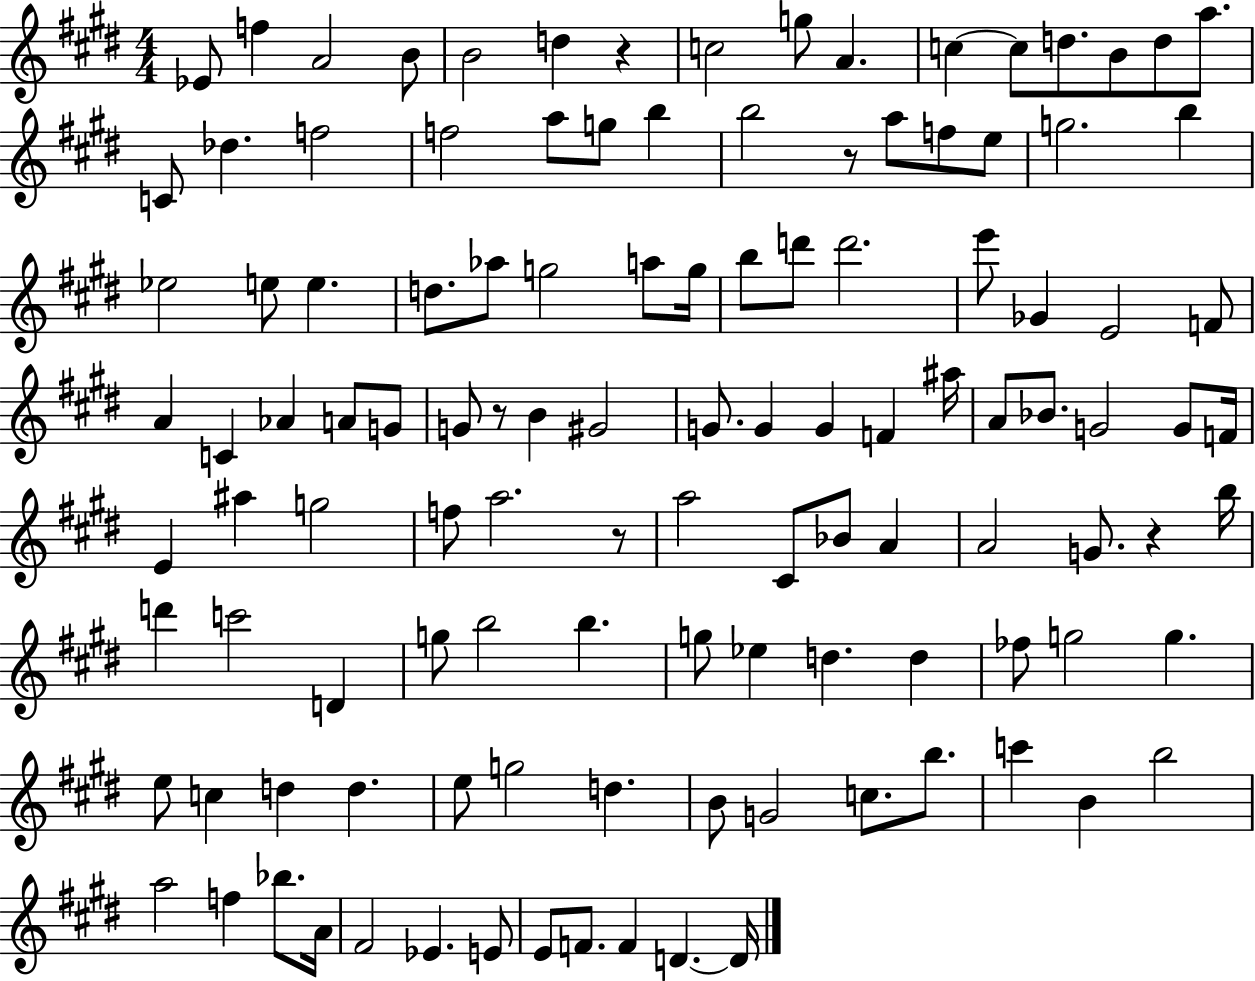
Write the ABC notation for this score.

X:1
T:
M:4/4
L:1/8
K:E
_E =f2 A4 B | B4 =d2 z2 | =c4 =g A3 | =c2- =c =d3/2 B =d a3/2 |
=C _d3 =f4 | =f4 a =g b2 | b4 z a =f e | =g6 b2 |
_e4 =e =e3 | =d3/2 _a =g4 =a =g/2 | b =d' =d'6 | e' _G2 E4 =F |
A2 =C2 _A2 =A =G | =G z B2 ^G4 | =G3/2 =G2 =G2 =F2 ^a/2 | A _B3/2 =G4 =G =F/2 |
E2 ^a2 =g4 | =f a6 z | a4 C _B A2 | A4 =G3/2 z2 b/2 |
=d'2 =c'4 =D2 | =g b4 b3 | =g _e2 =d3 =d2 | _f =g4 =g3 |
e =c2 =d2 =d3 | e =g4 =d3 | B =G4 =c3/2 b3/2 | =c'2 B2 b4 |
a4 =f2 _b3/2 A/2 | F4 _E3 =E | E =F3/2 =F2 =D3- =D/2 |]